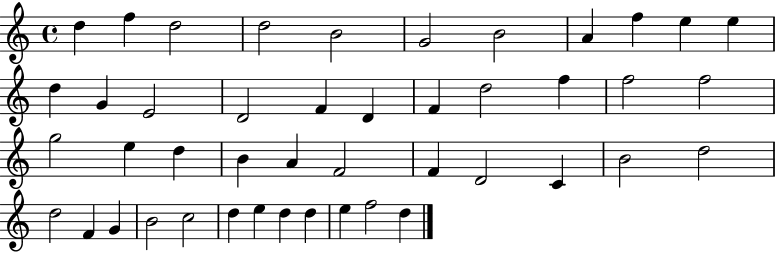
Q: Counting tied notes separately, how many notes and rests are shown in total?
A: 45